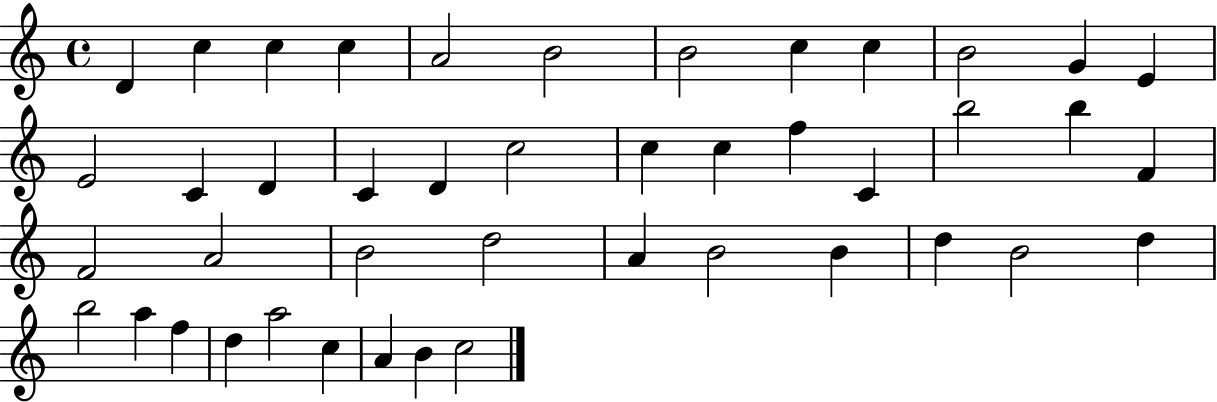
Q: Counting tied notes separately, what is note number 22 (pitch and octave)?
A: C4